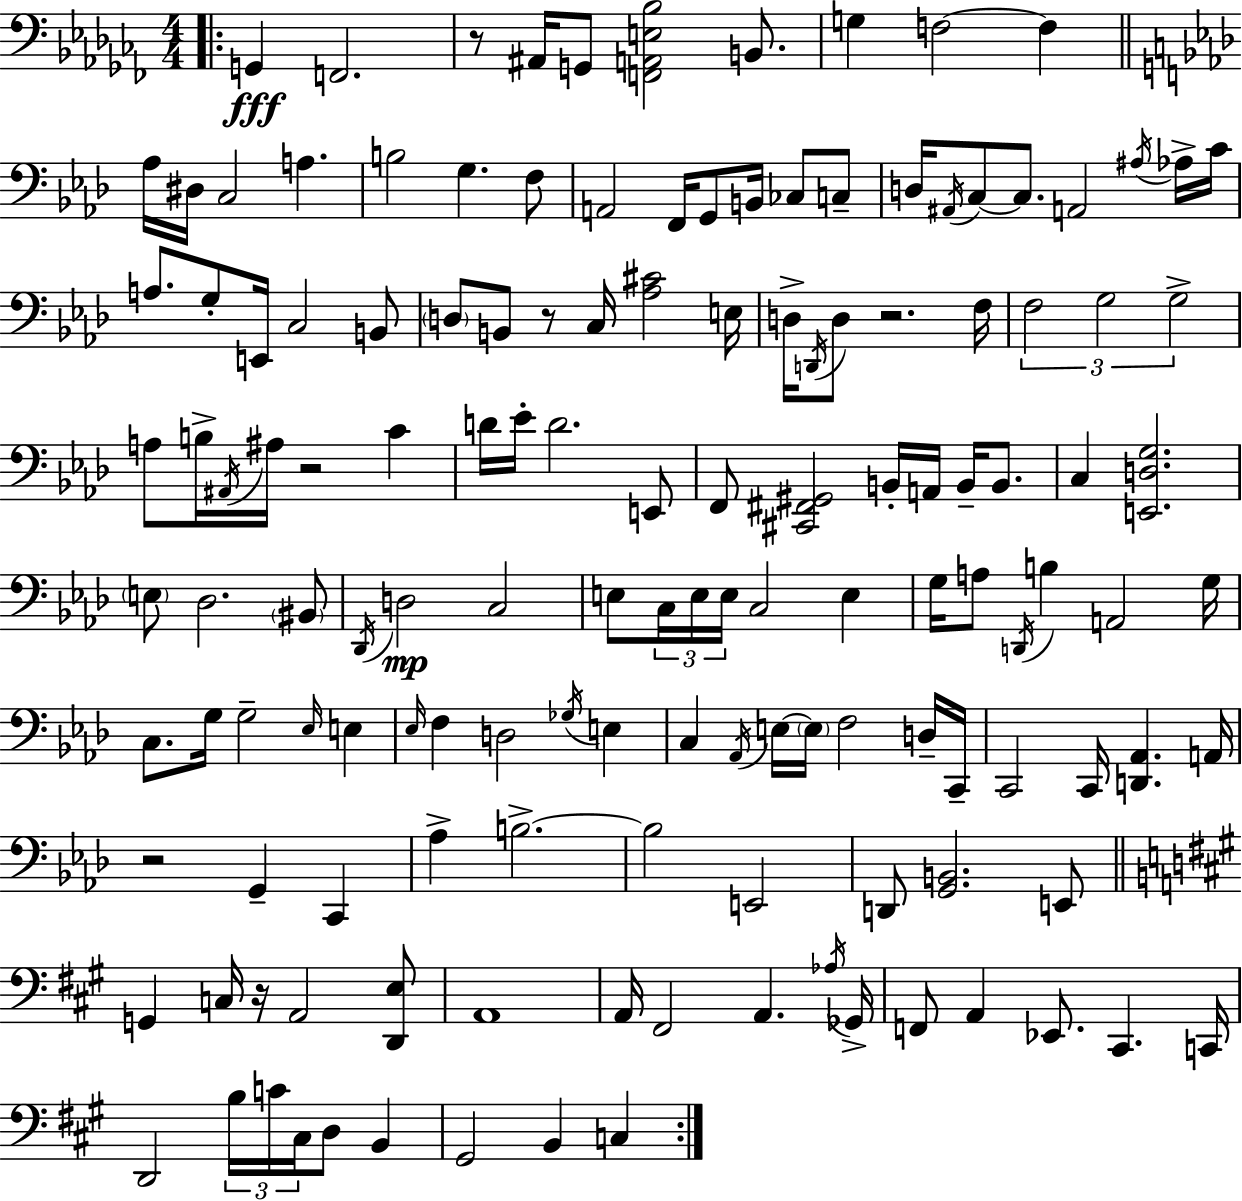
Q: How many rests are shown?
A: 6